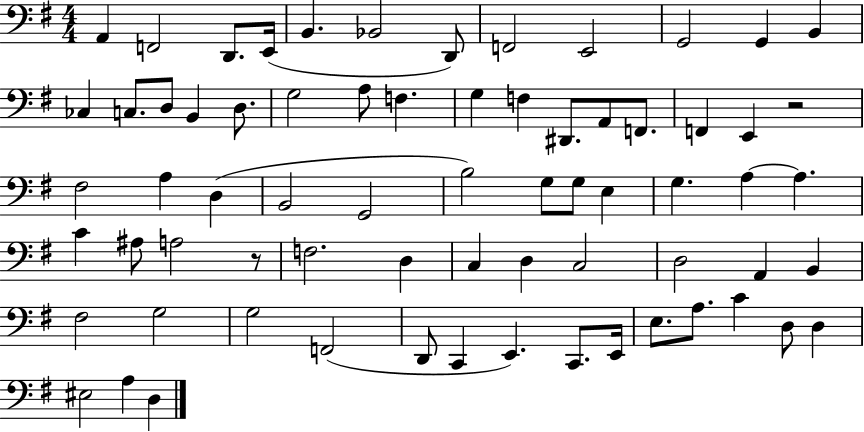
A2/q F2/h D2/e. E2/s B2/q. Bb2/h D2/e F2/h E2/h G2/h G2/q B2/q Cb3/q C3/e. D3/e B2/q D3/e. G3/h A3/e F3/q. G3/q F3/q D#2/e. A2/e F2/e. F2/q E2/q R/h F#3/h A3/q D3/q B2/h G2/h B3/h G3/e G3/e E3/q G3/q. A3/q A3/q. C4/q A#3/e A3/h R/e F3/h. D3/q C3/q D3/q C3/h D3/h A2/q B2/q F#3/h G3/h G3/h F2/h D2/e C2/q E2/q. C2/e. E2/s E3/e. A3/e. C4/q D3/e D3/q E#3/h A3/q D3/q